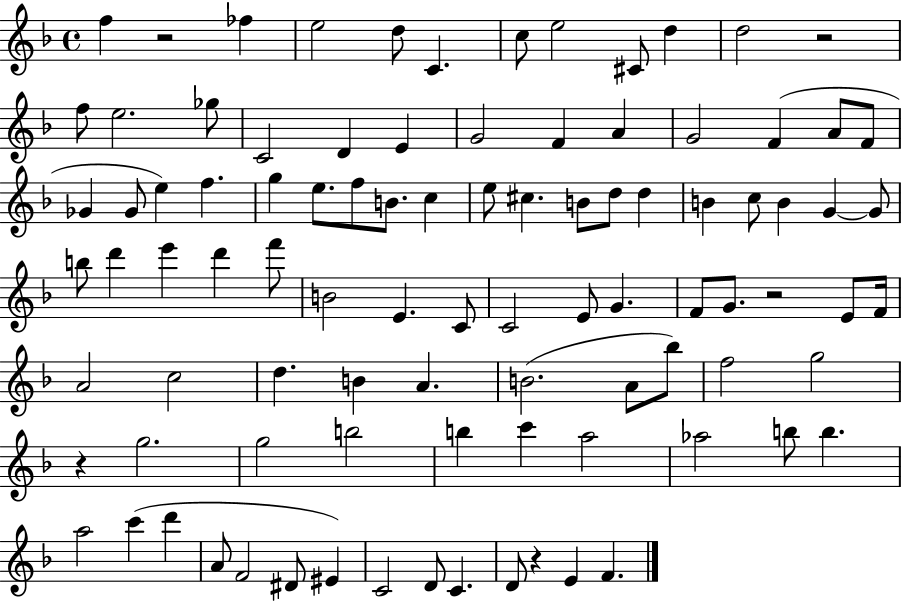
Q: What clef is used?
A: treble